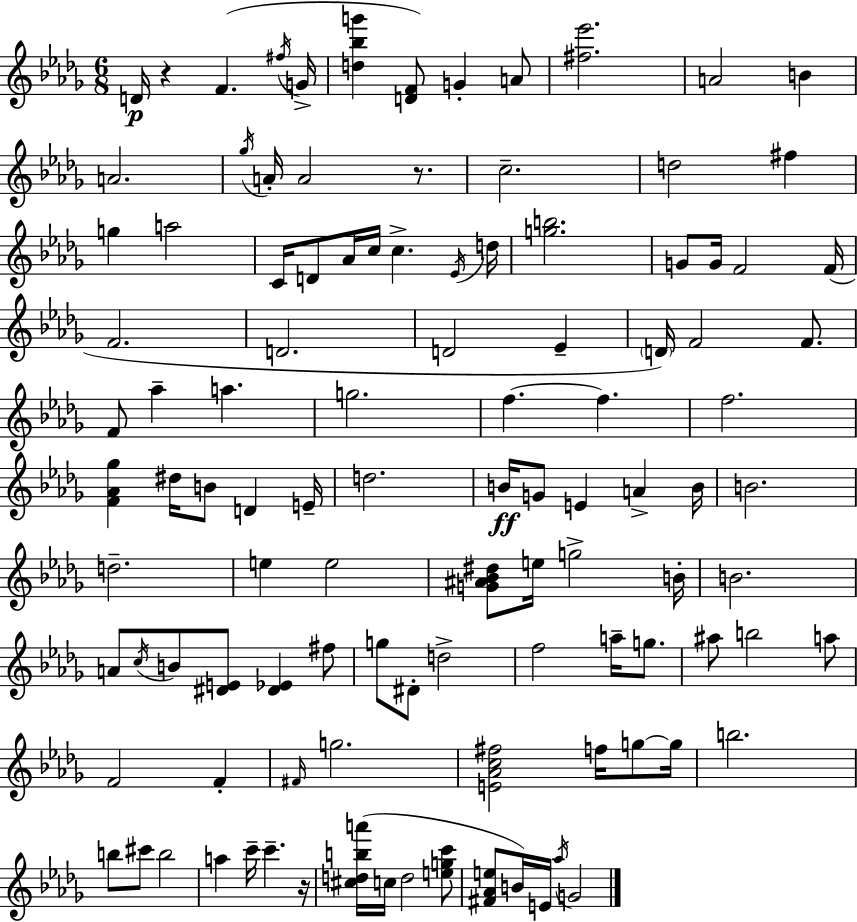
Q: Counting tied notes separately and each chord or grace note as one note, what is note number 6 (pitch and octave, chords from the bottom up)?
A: [D4,F4]